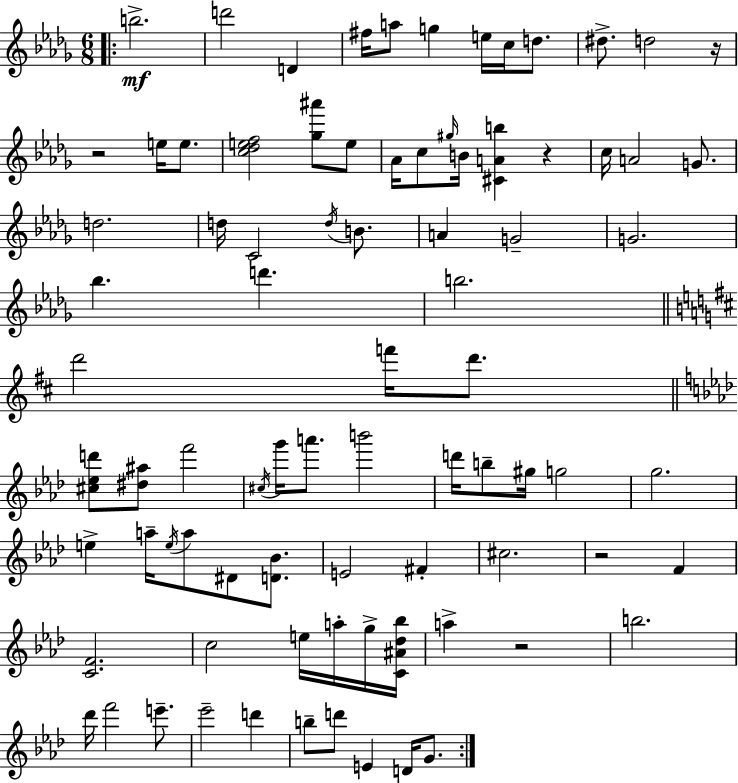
B5/h. D6/h D4/q F#5/s A5/e G5/q E5/s C5/s D5/e. D#5/e. D5/h R/s R/h E5/s E5/e. [C5,Db5,E5,F5]/h [Gb5,A#6]/e E5/e Ab4/s C5/e {G#5/s} B4/s [C#4,A4,B5]/q R/q C5/s A4/h G4/e. D5/h. D5/s C4/h {D5/s} B4/e. A4/q G4/h G4/h. Bb5/q. D6/q. B5/h. D6/h F6/s D6/e. [C#5,Eb5,D6]/e [D#5,A#5]/e F6/h {C#5/s} G6/s A6/e. B6/h D6/s B5/e G#5/s G5/h G5/h. E5/q A5/s {E5/s} A5/e D#4/e [D4,Bb4]/e. E4/h F#4/q C#5/h. R/h F4/q [C4,F4]/h. C5/h E5/s A5/s G5/s [C4,A#4,Db5,Bb5]/s A5/q R/h B5/h. Db6/s F6/h E6/e. Eb6/h D6/q B5/e D6/e E4/q D4/s G4/e.